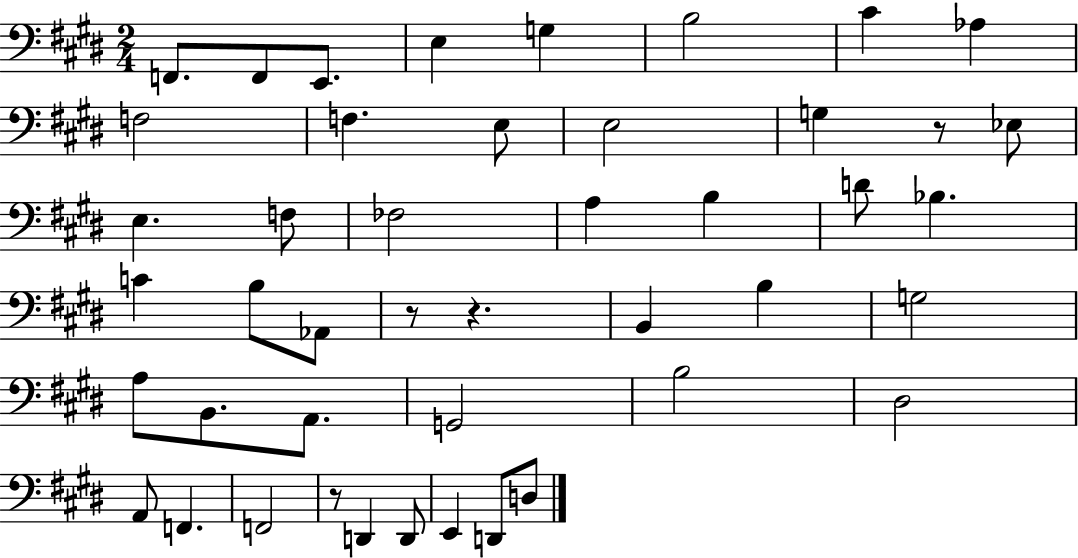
{
  \clef bass
  \numericTimeSignature
  \time 2/4
  \key e \major
  f,8. f,8 e,8. | e4 g4 | b2 | cis'4 aes4 | \break f2 | f4. e8 | e2 | g4 r8 ees8 | \break e4. f8 | fes2 | a4 b4 | d'8 bes4. | \break c'4 b8 aes,8 | r8 r4. | b,4 b4 | g2 | \break a8 b,8. a,8. | g,2 | b2 | dis2 | \break a,8 f,4. | f,2 | r8 d,4 d,8 | e,4 d,8 d8 | \break \bar "|."
}